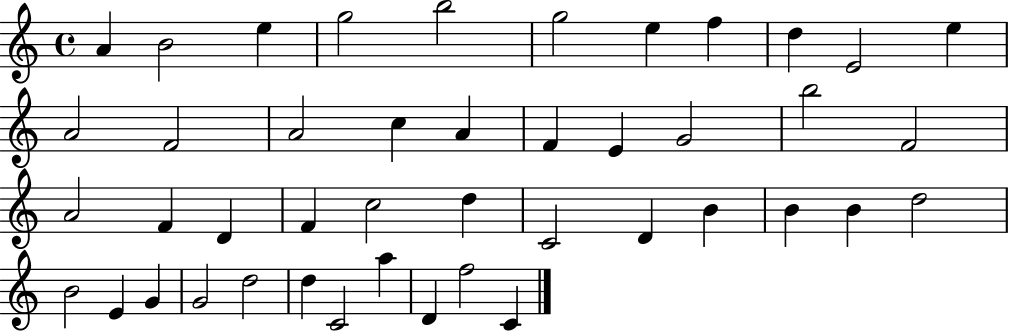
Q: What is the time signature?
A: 4/4